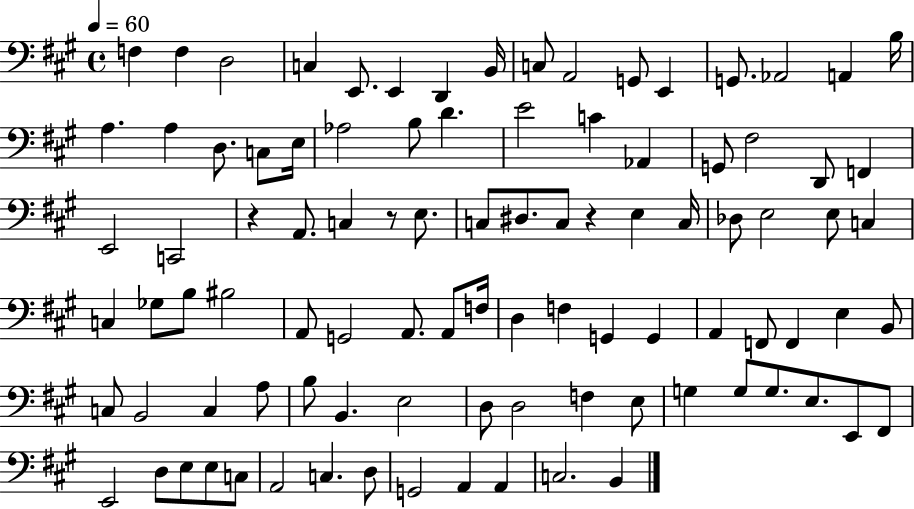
{
  \clef bass
  \time 4/4
  \defaultTimeSignature
  \key a \major
  \tempo 4 = 60
  f4 f4 d2 | c4 e,8. e,4 d,4 b,16 | c8 a,2 g,8 e,4 | g,8. aes,2 a,4 b16 | \break a4. a4 d8. c8 e16 | aes2 b8 d'4. | e'2 c'4 aes,4 | g,8 fis2 d,8 f,4 | \break e,2 c,2 | r4 a,8. c4 r8 e8. | c8 dis8. c8 r4 e4 c16 | des8 e2 e8 c4 | \break c4 ges8 b8 bis2 | a,8 g,2 a,8. a,8 f16 | d4 f4 g,4 g,4 | a,4 f,8 f,4 e4 b,8 | \break c8 b,2 c4 a8 | b8 b,4. e2 | d8 d2 f4 e8 | g4 g8 g8. e8. e,8 fis,8 | \break e,2 d8 e8 e8 c8 | a,2 c4. d8 | g,2 a,4 a,4 | c2. b,4 | \break \bar "|."
}